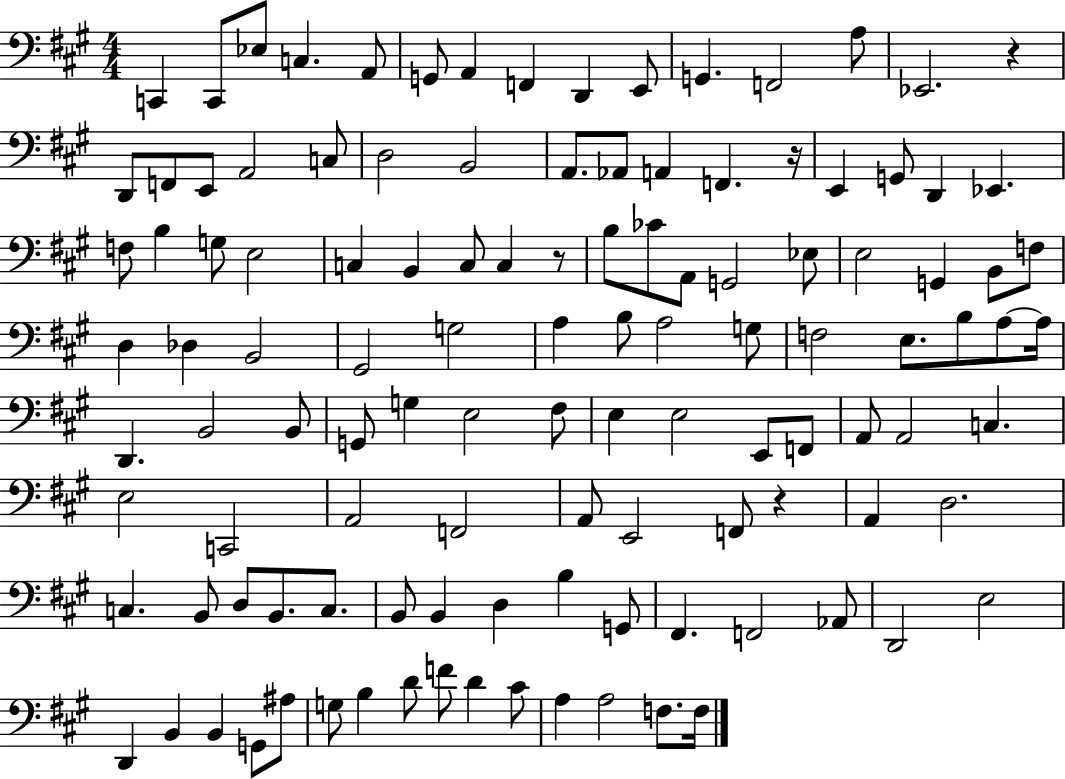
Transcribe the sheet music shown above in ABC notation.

X:1
T:
M:4/4
L:1/8
K:A clef=bass
=C,,2 =C,, _E, =C,3 A,, | =G,, A,,2 =F,,2 D,,2 E,, | =G,,3 =F,,4 A, | _E,,6 z2 |
D,, =F,, E,, A,,4 =C, | D,4 B,,4 | A,,3/2 _A,, =A,,2 =F,,3 z/2 | E,,2 =G,, D,,2 _E,,3 |
=F, B,2 =G, E,4 | =C,2 B,,2 =C, =C,2 z | B, _C A,, =G,,4 _E, | E,4 =G,,2 B,, =F, |
D,2 _D,2 B,,4 | G,,4 =G,4 | A,2 B, A,4 =G, | =F,4 E,3/2 B, A,- A,/2 |
D,,3 B,,4 B,, | =G,, =G,2 E,4 F, | E,2 E,4 E,, =F,, | A,, A,,4 =C,3 |
E,4 =C,,4 | A,,4 =F,,4 | A,, E,,4 =F,, z2 | A,,2 D,6 |
=C,3 B,, D, B,,3/2 =C,3/2 | B,, B,,2 D,2 B,2 =G,, | F,,3 =F,,4 _A,, | D,,4 E,4 |
D,,2 B,,2 B,,2 =G,, ^A, | =G, B,2 D =F D2 C | A,2 A,4 =F,3/2 =F,/2 |]